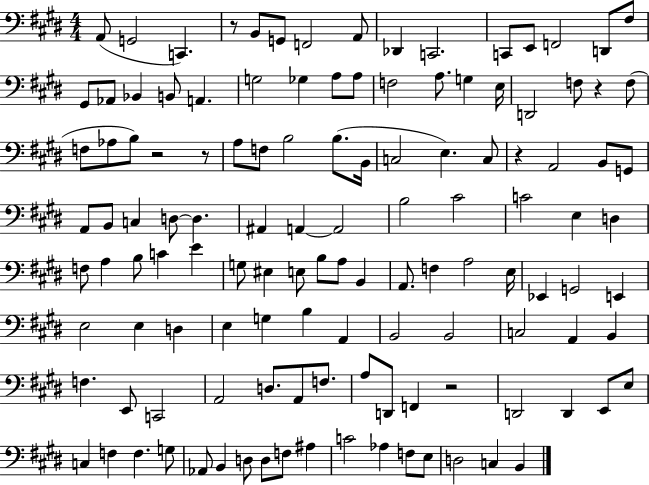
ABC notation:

X:1
T:
M:4/4
L:1/8
K:E clef=bass
(A,, =G,,4 =C,,3) | z B,, =G,, =F,,4 A,, | _D,,2 =C,,6 | =C,, E,, =F,,4 =D,, ^F, |
G,, _A,, _B,,2 =B,, =A,,3 | =G,4 _G,2 A, A, | =F,4 A,3/2 =G,2 E,/2 | =D,,4 =F, z2 (=F, |
=F, _A, B,) z4 z | A, =F, B,4 (B,3/2 B,,/2 | =C,4 E,3) =C, | z2 A,,4 B,, =G,, |
A,, B,, =C,2 =D,- =D,3 | ^A,,2 =A,,2- =A,,4 | B,4 C4 | =C4 E,2 =D,2 |
=F, A,2 B, =C2 E2 | =G, ^E,2 =E, B, A, B,,2 | A,,3/2 =F,2 A,4 E,/2 | _E,,2 =G,,4 =E,,2 |
E,4 E,2 =D,2 | E,2 =G,2 B,2 A,,2 | B,,4 B,,4 | =C,4 A,,2 B,,2 |
=F,3 E,, =C,,4 | A,,4 =D,3/2 A,, =F,3/2 | A, =D,, =F,,2 z4 | =D,,4 =D,,2 E,, E, |
=C,2 =F,2 =F,3 =G, | _A,, B,,2 =D, =D, =F, ^A,2 | =C4 _A,2 =F, E, | =D,4 =C,2 B,,2 |]